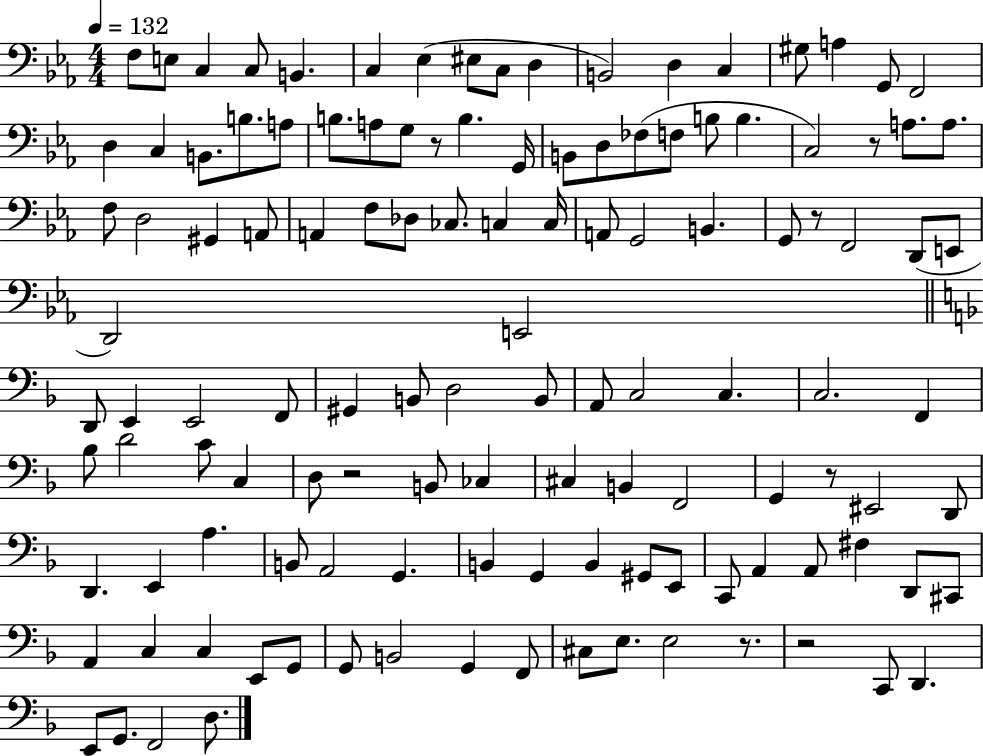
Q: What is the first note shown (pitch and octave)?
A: F3